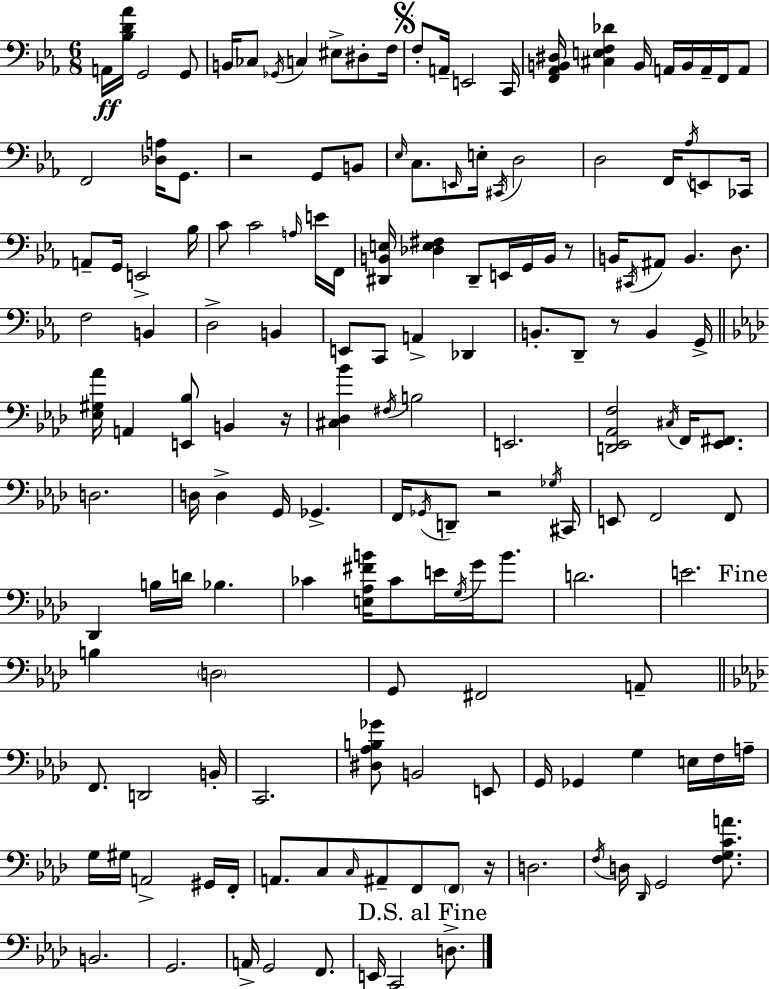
A2/s [Bb3,D4,Ab4]/s G2/h G2/e B2/s Cb3/e {Gb2/s} C3/q E#3/e D#3/e F3/s F3/e A2/s E2/h C2/s [F2,Ab2,B2,D#3]/s [C#3,E3,F3,Db4]/q B2/s A2/s B2/s A2/s F2/s A2/e F2/h [Db3,A3]/s G2/e. R/h G2/e B2/e {Eb3/s} C3/e. {E2/s} E3/s {C#2/s} D3/h D3/h F2/s {Ab3/s} E2/e Cb2/s A2/e G2/s E2/h Bb3/s C4/e C4/h {A3/s} E4/s F2/s [D#2,B2,E3]/s [Db3,E3,F#3]/q D#2/e E2/s G2/s B2/s R/e B2/s {C#2/s} A#2/e B2/q. D3/e. F3/h B2/q D3/h B2/q E2/e C2/e A2/q Db2/q B2/e. D2/e R/e B2/q G2/s [Eb3,G#3,Ab4]/s A2/q [E2,Bb3]/e B2/q R/s [C#3,Db3,Bb4]/q {F#3/s} B3/h E2/h. [D2,Eb2,Ab2,F3]/h {C#3/s} F2/s [Eb2,F#2]/e. D3/h. D3/s D3/q G2/s Gb2/q. F2/s {Gb2/s} D2/e R/h {Gb3/s} C#2/s E2/e F2/h F2/e Db2/q B3/s D4/s Bb3/q. Cb4/q [E3,Ab3,F#4,B4]/s Cb4/e E4/s {G3/s} G4/s B4/e. D4/h. E4/h. B3/q D3/h G2/e F#2/h A2/e F2/e. D2/h B2/s C2/h. [D#3,Ab3,B3,Gb4]/e B2/h E2/e G2/s Gb2/q G3/q E3/s F3/s A3/s G3/s G#3/s A2/h G#2/s F2/s A2/e. C3/e {C3/s} A#2/e F2/e F2/e R/s D3/h. {F3/s} D3/s {Db2/s} G2/h [F3,G3,C4,A4]/e. B2/h. G2/h. A2/s G2/h F2/e. E2/s C2/h D3/e.